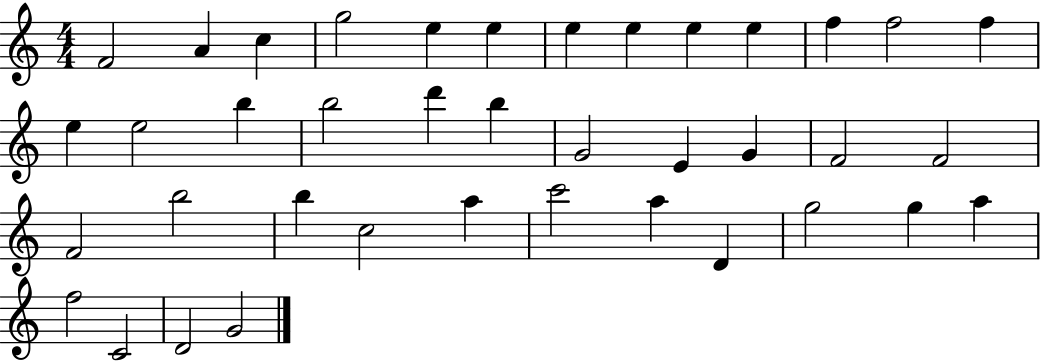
F4/h A4/q C5/q G5/h E5/q E5/q E5/q E5/q E5/q E5/q F5/q F5/h F5/q E5/q E5/h B5/q B5/h D6/q B5/q G4/h E4/q G4/q F4/h F4/h F4/h B5/h B5/q C5/h A5/q C6/h A5/q D4/q G5/h G5/q A5/q F5/h C4/h D4/h G4/h